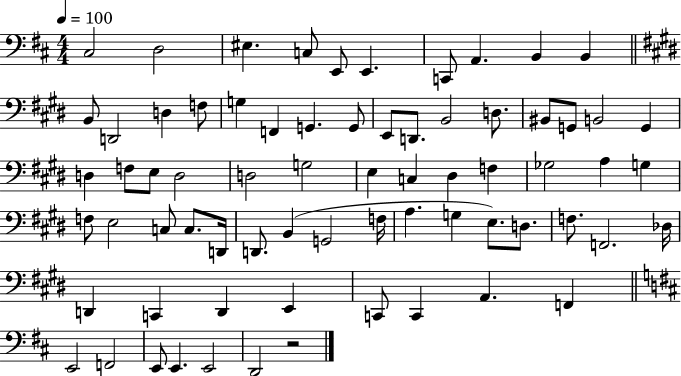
X:1
T:
M:4/4
L:1/8
Q:1/4=100
K:D clef=bass
C,4 D,4 | ^E,3 =C, =E,, =E,,3 | =C,, A,,3 B,,2 B,,2 ||
K:E clef=bass
B,, =D,,4 =D,2 =F, | =G,2 =F,,2 =G,,3 =G,, | E,, =D,,3/2 B,,4 =D,3/2 | ^B,, =G,, =B,,4 =G,,2 |
=D,2 =F, E, =D,4 | =D,4 =G,4 | E,2 =C,2 D,2 =F,2 | _G,4 A,2 =G,2 |
=F, E,4 =C, =C,3/2 =D,,/2 | =D,,3/2 (B,,2 =G,,4 =F,/2 | A,3 =G,2 E,3/2) =D,3/2 | =F,3/2 =F,,6 _D,/2 |
=D,,2 =C,,2 =D,,2 E,,2 | =C,, =C,,2 A,,3 =F,,2 ||
K:Bm clef=bass
E,,4 =F,,4 | E,, E,,3 E,,4 | D,,4 z4 |]